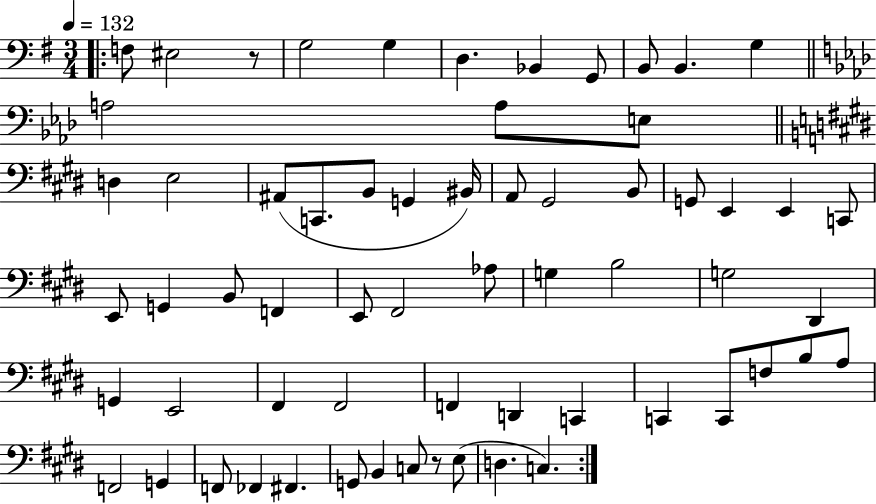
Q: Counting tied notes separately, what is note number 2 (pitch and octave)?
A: E#3